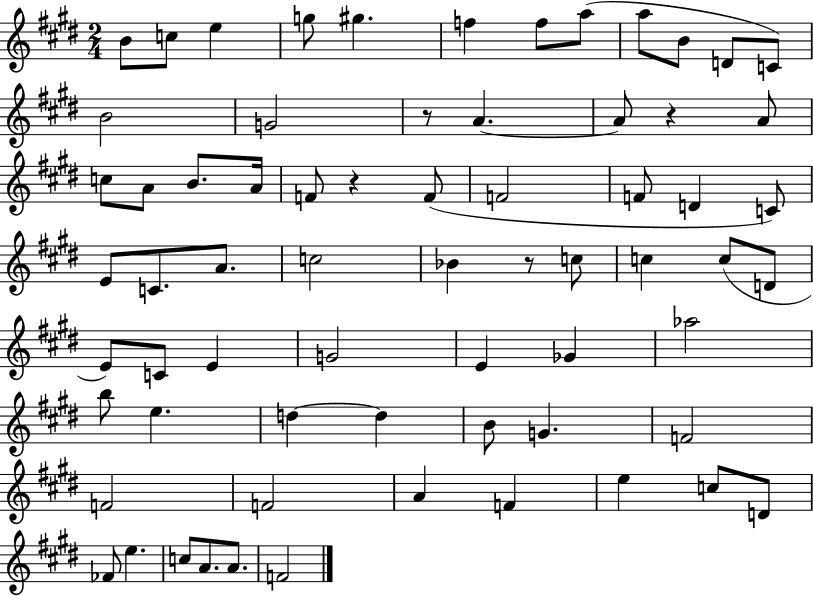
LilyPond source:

{
  \clef treble
  \numericTimeSignature
  \time 2/4
  \key e \major
  b'8 c''8 e''4 | g''8 gis''4. | f''4 f''8 a''8( | a''8 b'8 d'8 c'8) | \break b'2 | g'2 | r8 a'4.~ | a'8 r4 a'8 | \break c''8 a'8 b'8. a'16 | f'8 r4 f'8( | f'2 | f'8 d'4 c'8) | \break e'8 c'8. a'8. | c''2 | bes'4 r8 c''8 | c''4 c''8( d'8 | \break e'8) c'8 e'4 | g'2 | e'4 ges'4 | aes''2 | \break b''8 e''4. | d''4~ d''4 | b'8 g'4. | f'2 | \break f'2 | f'2 | a'4 f'4 | e''4 c''8 d'8 | \break fes'8 e''4. | c''8 a'8. a'8. | f'2 | \bar "|."
}